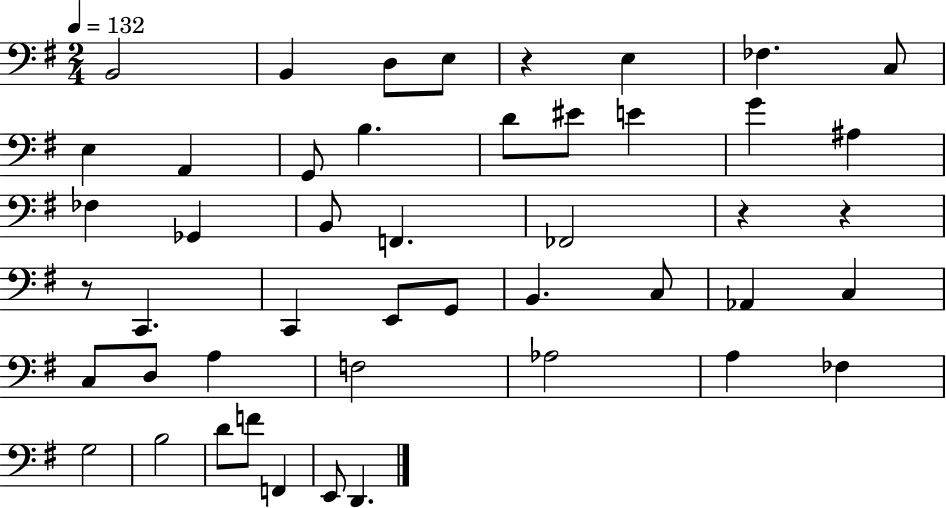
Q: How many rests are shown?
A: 4